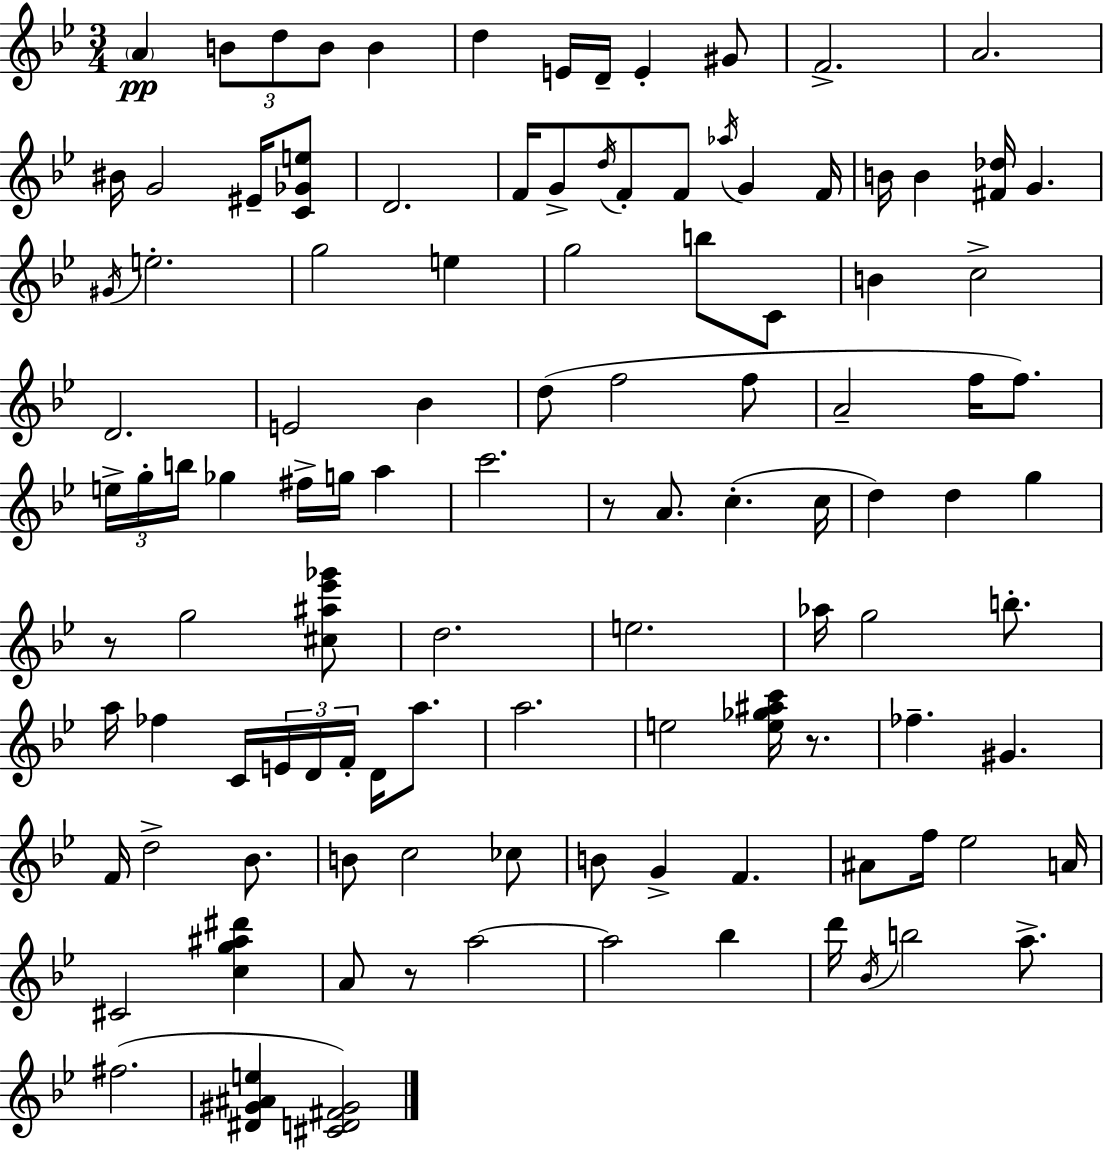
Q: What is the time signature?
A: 3/4